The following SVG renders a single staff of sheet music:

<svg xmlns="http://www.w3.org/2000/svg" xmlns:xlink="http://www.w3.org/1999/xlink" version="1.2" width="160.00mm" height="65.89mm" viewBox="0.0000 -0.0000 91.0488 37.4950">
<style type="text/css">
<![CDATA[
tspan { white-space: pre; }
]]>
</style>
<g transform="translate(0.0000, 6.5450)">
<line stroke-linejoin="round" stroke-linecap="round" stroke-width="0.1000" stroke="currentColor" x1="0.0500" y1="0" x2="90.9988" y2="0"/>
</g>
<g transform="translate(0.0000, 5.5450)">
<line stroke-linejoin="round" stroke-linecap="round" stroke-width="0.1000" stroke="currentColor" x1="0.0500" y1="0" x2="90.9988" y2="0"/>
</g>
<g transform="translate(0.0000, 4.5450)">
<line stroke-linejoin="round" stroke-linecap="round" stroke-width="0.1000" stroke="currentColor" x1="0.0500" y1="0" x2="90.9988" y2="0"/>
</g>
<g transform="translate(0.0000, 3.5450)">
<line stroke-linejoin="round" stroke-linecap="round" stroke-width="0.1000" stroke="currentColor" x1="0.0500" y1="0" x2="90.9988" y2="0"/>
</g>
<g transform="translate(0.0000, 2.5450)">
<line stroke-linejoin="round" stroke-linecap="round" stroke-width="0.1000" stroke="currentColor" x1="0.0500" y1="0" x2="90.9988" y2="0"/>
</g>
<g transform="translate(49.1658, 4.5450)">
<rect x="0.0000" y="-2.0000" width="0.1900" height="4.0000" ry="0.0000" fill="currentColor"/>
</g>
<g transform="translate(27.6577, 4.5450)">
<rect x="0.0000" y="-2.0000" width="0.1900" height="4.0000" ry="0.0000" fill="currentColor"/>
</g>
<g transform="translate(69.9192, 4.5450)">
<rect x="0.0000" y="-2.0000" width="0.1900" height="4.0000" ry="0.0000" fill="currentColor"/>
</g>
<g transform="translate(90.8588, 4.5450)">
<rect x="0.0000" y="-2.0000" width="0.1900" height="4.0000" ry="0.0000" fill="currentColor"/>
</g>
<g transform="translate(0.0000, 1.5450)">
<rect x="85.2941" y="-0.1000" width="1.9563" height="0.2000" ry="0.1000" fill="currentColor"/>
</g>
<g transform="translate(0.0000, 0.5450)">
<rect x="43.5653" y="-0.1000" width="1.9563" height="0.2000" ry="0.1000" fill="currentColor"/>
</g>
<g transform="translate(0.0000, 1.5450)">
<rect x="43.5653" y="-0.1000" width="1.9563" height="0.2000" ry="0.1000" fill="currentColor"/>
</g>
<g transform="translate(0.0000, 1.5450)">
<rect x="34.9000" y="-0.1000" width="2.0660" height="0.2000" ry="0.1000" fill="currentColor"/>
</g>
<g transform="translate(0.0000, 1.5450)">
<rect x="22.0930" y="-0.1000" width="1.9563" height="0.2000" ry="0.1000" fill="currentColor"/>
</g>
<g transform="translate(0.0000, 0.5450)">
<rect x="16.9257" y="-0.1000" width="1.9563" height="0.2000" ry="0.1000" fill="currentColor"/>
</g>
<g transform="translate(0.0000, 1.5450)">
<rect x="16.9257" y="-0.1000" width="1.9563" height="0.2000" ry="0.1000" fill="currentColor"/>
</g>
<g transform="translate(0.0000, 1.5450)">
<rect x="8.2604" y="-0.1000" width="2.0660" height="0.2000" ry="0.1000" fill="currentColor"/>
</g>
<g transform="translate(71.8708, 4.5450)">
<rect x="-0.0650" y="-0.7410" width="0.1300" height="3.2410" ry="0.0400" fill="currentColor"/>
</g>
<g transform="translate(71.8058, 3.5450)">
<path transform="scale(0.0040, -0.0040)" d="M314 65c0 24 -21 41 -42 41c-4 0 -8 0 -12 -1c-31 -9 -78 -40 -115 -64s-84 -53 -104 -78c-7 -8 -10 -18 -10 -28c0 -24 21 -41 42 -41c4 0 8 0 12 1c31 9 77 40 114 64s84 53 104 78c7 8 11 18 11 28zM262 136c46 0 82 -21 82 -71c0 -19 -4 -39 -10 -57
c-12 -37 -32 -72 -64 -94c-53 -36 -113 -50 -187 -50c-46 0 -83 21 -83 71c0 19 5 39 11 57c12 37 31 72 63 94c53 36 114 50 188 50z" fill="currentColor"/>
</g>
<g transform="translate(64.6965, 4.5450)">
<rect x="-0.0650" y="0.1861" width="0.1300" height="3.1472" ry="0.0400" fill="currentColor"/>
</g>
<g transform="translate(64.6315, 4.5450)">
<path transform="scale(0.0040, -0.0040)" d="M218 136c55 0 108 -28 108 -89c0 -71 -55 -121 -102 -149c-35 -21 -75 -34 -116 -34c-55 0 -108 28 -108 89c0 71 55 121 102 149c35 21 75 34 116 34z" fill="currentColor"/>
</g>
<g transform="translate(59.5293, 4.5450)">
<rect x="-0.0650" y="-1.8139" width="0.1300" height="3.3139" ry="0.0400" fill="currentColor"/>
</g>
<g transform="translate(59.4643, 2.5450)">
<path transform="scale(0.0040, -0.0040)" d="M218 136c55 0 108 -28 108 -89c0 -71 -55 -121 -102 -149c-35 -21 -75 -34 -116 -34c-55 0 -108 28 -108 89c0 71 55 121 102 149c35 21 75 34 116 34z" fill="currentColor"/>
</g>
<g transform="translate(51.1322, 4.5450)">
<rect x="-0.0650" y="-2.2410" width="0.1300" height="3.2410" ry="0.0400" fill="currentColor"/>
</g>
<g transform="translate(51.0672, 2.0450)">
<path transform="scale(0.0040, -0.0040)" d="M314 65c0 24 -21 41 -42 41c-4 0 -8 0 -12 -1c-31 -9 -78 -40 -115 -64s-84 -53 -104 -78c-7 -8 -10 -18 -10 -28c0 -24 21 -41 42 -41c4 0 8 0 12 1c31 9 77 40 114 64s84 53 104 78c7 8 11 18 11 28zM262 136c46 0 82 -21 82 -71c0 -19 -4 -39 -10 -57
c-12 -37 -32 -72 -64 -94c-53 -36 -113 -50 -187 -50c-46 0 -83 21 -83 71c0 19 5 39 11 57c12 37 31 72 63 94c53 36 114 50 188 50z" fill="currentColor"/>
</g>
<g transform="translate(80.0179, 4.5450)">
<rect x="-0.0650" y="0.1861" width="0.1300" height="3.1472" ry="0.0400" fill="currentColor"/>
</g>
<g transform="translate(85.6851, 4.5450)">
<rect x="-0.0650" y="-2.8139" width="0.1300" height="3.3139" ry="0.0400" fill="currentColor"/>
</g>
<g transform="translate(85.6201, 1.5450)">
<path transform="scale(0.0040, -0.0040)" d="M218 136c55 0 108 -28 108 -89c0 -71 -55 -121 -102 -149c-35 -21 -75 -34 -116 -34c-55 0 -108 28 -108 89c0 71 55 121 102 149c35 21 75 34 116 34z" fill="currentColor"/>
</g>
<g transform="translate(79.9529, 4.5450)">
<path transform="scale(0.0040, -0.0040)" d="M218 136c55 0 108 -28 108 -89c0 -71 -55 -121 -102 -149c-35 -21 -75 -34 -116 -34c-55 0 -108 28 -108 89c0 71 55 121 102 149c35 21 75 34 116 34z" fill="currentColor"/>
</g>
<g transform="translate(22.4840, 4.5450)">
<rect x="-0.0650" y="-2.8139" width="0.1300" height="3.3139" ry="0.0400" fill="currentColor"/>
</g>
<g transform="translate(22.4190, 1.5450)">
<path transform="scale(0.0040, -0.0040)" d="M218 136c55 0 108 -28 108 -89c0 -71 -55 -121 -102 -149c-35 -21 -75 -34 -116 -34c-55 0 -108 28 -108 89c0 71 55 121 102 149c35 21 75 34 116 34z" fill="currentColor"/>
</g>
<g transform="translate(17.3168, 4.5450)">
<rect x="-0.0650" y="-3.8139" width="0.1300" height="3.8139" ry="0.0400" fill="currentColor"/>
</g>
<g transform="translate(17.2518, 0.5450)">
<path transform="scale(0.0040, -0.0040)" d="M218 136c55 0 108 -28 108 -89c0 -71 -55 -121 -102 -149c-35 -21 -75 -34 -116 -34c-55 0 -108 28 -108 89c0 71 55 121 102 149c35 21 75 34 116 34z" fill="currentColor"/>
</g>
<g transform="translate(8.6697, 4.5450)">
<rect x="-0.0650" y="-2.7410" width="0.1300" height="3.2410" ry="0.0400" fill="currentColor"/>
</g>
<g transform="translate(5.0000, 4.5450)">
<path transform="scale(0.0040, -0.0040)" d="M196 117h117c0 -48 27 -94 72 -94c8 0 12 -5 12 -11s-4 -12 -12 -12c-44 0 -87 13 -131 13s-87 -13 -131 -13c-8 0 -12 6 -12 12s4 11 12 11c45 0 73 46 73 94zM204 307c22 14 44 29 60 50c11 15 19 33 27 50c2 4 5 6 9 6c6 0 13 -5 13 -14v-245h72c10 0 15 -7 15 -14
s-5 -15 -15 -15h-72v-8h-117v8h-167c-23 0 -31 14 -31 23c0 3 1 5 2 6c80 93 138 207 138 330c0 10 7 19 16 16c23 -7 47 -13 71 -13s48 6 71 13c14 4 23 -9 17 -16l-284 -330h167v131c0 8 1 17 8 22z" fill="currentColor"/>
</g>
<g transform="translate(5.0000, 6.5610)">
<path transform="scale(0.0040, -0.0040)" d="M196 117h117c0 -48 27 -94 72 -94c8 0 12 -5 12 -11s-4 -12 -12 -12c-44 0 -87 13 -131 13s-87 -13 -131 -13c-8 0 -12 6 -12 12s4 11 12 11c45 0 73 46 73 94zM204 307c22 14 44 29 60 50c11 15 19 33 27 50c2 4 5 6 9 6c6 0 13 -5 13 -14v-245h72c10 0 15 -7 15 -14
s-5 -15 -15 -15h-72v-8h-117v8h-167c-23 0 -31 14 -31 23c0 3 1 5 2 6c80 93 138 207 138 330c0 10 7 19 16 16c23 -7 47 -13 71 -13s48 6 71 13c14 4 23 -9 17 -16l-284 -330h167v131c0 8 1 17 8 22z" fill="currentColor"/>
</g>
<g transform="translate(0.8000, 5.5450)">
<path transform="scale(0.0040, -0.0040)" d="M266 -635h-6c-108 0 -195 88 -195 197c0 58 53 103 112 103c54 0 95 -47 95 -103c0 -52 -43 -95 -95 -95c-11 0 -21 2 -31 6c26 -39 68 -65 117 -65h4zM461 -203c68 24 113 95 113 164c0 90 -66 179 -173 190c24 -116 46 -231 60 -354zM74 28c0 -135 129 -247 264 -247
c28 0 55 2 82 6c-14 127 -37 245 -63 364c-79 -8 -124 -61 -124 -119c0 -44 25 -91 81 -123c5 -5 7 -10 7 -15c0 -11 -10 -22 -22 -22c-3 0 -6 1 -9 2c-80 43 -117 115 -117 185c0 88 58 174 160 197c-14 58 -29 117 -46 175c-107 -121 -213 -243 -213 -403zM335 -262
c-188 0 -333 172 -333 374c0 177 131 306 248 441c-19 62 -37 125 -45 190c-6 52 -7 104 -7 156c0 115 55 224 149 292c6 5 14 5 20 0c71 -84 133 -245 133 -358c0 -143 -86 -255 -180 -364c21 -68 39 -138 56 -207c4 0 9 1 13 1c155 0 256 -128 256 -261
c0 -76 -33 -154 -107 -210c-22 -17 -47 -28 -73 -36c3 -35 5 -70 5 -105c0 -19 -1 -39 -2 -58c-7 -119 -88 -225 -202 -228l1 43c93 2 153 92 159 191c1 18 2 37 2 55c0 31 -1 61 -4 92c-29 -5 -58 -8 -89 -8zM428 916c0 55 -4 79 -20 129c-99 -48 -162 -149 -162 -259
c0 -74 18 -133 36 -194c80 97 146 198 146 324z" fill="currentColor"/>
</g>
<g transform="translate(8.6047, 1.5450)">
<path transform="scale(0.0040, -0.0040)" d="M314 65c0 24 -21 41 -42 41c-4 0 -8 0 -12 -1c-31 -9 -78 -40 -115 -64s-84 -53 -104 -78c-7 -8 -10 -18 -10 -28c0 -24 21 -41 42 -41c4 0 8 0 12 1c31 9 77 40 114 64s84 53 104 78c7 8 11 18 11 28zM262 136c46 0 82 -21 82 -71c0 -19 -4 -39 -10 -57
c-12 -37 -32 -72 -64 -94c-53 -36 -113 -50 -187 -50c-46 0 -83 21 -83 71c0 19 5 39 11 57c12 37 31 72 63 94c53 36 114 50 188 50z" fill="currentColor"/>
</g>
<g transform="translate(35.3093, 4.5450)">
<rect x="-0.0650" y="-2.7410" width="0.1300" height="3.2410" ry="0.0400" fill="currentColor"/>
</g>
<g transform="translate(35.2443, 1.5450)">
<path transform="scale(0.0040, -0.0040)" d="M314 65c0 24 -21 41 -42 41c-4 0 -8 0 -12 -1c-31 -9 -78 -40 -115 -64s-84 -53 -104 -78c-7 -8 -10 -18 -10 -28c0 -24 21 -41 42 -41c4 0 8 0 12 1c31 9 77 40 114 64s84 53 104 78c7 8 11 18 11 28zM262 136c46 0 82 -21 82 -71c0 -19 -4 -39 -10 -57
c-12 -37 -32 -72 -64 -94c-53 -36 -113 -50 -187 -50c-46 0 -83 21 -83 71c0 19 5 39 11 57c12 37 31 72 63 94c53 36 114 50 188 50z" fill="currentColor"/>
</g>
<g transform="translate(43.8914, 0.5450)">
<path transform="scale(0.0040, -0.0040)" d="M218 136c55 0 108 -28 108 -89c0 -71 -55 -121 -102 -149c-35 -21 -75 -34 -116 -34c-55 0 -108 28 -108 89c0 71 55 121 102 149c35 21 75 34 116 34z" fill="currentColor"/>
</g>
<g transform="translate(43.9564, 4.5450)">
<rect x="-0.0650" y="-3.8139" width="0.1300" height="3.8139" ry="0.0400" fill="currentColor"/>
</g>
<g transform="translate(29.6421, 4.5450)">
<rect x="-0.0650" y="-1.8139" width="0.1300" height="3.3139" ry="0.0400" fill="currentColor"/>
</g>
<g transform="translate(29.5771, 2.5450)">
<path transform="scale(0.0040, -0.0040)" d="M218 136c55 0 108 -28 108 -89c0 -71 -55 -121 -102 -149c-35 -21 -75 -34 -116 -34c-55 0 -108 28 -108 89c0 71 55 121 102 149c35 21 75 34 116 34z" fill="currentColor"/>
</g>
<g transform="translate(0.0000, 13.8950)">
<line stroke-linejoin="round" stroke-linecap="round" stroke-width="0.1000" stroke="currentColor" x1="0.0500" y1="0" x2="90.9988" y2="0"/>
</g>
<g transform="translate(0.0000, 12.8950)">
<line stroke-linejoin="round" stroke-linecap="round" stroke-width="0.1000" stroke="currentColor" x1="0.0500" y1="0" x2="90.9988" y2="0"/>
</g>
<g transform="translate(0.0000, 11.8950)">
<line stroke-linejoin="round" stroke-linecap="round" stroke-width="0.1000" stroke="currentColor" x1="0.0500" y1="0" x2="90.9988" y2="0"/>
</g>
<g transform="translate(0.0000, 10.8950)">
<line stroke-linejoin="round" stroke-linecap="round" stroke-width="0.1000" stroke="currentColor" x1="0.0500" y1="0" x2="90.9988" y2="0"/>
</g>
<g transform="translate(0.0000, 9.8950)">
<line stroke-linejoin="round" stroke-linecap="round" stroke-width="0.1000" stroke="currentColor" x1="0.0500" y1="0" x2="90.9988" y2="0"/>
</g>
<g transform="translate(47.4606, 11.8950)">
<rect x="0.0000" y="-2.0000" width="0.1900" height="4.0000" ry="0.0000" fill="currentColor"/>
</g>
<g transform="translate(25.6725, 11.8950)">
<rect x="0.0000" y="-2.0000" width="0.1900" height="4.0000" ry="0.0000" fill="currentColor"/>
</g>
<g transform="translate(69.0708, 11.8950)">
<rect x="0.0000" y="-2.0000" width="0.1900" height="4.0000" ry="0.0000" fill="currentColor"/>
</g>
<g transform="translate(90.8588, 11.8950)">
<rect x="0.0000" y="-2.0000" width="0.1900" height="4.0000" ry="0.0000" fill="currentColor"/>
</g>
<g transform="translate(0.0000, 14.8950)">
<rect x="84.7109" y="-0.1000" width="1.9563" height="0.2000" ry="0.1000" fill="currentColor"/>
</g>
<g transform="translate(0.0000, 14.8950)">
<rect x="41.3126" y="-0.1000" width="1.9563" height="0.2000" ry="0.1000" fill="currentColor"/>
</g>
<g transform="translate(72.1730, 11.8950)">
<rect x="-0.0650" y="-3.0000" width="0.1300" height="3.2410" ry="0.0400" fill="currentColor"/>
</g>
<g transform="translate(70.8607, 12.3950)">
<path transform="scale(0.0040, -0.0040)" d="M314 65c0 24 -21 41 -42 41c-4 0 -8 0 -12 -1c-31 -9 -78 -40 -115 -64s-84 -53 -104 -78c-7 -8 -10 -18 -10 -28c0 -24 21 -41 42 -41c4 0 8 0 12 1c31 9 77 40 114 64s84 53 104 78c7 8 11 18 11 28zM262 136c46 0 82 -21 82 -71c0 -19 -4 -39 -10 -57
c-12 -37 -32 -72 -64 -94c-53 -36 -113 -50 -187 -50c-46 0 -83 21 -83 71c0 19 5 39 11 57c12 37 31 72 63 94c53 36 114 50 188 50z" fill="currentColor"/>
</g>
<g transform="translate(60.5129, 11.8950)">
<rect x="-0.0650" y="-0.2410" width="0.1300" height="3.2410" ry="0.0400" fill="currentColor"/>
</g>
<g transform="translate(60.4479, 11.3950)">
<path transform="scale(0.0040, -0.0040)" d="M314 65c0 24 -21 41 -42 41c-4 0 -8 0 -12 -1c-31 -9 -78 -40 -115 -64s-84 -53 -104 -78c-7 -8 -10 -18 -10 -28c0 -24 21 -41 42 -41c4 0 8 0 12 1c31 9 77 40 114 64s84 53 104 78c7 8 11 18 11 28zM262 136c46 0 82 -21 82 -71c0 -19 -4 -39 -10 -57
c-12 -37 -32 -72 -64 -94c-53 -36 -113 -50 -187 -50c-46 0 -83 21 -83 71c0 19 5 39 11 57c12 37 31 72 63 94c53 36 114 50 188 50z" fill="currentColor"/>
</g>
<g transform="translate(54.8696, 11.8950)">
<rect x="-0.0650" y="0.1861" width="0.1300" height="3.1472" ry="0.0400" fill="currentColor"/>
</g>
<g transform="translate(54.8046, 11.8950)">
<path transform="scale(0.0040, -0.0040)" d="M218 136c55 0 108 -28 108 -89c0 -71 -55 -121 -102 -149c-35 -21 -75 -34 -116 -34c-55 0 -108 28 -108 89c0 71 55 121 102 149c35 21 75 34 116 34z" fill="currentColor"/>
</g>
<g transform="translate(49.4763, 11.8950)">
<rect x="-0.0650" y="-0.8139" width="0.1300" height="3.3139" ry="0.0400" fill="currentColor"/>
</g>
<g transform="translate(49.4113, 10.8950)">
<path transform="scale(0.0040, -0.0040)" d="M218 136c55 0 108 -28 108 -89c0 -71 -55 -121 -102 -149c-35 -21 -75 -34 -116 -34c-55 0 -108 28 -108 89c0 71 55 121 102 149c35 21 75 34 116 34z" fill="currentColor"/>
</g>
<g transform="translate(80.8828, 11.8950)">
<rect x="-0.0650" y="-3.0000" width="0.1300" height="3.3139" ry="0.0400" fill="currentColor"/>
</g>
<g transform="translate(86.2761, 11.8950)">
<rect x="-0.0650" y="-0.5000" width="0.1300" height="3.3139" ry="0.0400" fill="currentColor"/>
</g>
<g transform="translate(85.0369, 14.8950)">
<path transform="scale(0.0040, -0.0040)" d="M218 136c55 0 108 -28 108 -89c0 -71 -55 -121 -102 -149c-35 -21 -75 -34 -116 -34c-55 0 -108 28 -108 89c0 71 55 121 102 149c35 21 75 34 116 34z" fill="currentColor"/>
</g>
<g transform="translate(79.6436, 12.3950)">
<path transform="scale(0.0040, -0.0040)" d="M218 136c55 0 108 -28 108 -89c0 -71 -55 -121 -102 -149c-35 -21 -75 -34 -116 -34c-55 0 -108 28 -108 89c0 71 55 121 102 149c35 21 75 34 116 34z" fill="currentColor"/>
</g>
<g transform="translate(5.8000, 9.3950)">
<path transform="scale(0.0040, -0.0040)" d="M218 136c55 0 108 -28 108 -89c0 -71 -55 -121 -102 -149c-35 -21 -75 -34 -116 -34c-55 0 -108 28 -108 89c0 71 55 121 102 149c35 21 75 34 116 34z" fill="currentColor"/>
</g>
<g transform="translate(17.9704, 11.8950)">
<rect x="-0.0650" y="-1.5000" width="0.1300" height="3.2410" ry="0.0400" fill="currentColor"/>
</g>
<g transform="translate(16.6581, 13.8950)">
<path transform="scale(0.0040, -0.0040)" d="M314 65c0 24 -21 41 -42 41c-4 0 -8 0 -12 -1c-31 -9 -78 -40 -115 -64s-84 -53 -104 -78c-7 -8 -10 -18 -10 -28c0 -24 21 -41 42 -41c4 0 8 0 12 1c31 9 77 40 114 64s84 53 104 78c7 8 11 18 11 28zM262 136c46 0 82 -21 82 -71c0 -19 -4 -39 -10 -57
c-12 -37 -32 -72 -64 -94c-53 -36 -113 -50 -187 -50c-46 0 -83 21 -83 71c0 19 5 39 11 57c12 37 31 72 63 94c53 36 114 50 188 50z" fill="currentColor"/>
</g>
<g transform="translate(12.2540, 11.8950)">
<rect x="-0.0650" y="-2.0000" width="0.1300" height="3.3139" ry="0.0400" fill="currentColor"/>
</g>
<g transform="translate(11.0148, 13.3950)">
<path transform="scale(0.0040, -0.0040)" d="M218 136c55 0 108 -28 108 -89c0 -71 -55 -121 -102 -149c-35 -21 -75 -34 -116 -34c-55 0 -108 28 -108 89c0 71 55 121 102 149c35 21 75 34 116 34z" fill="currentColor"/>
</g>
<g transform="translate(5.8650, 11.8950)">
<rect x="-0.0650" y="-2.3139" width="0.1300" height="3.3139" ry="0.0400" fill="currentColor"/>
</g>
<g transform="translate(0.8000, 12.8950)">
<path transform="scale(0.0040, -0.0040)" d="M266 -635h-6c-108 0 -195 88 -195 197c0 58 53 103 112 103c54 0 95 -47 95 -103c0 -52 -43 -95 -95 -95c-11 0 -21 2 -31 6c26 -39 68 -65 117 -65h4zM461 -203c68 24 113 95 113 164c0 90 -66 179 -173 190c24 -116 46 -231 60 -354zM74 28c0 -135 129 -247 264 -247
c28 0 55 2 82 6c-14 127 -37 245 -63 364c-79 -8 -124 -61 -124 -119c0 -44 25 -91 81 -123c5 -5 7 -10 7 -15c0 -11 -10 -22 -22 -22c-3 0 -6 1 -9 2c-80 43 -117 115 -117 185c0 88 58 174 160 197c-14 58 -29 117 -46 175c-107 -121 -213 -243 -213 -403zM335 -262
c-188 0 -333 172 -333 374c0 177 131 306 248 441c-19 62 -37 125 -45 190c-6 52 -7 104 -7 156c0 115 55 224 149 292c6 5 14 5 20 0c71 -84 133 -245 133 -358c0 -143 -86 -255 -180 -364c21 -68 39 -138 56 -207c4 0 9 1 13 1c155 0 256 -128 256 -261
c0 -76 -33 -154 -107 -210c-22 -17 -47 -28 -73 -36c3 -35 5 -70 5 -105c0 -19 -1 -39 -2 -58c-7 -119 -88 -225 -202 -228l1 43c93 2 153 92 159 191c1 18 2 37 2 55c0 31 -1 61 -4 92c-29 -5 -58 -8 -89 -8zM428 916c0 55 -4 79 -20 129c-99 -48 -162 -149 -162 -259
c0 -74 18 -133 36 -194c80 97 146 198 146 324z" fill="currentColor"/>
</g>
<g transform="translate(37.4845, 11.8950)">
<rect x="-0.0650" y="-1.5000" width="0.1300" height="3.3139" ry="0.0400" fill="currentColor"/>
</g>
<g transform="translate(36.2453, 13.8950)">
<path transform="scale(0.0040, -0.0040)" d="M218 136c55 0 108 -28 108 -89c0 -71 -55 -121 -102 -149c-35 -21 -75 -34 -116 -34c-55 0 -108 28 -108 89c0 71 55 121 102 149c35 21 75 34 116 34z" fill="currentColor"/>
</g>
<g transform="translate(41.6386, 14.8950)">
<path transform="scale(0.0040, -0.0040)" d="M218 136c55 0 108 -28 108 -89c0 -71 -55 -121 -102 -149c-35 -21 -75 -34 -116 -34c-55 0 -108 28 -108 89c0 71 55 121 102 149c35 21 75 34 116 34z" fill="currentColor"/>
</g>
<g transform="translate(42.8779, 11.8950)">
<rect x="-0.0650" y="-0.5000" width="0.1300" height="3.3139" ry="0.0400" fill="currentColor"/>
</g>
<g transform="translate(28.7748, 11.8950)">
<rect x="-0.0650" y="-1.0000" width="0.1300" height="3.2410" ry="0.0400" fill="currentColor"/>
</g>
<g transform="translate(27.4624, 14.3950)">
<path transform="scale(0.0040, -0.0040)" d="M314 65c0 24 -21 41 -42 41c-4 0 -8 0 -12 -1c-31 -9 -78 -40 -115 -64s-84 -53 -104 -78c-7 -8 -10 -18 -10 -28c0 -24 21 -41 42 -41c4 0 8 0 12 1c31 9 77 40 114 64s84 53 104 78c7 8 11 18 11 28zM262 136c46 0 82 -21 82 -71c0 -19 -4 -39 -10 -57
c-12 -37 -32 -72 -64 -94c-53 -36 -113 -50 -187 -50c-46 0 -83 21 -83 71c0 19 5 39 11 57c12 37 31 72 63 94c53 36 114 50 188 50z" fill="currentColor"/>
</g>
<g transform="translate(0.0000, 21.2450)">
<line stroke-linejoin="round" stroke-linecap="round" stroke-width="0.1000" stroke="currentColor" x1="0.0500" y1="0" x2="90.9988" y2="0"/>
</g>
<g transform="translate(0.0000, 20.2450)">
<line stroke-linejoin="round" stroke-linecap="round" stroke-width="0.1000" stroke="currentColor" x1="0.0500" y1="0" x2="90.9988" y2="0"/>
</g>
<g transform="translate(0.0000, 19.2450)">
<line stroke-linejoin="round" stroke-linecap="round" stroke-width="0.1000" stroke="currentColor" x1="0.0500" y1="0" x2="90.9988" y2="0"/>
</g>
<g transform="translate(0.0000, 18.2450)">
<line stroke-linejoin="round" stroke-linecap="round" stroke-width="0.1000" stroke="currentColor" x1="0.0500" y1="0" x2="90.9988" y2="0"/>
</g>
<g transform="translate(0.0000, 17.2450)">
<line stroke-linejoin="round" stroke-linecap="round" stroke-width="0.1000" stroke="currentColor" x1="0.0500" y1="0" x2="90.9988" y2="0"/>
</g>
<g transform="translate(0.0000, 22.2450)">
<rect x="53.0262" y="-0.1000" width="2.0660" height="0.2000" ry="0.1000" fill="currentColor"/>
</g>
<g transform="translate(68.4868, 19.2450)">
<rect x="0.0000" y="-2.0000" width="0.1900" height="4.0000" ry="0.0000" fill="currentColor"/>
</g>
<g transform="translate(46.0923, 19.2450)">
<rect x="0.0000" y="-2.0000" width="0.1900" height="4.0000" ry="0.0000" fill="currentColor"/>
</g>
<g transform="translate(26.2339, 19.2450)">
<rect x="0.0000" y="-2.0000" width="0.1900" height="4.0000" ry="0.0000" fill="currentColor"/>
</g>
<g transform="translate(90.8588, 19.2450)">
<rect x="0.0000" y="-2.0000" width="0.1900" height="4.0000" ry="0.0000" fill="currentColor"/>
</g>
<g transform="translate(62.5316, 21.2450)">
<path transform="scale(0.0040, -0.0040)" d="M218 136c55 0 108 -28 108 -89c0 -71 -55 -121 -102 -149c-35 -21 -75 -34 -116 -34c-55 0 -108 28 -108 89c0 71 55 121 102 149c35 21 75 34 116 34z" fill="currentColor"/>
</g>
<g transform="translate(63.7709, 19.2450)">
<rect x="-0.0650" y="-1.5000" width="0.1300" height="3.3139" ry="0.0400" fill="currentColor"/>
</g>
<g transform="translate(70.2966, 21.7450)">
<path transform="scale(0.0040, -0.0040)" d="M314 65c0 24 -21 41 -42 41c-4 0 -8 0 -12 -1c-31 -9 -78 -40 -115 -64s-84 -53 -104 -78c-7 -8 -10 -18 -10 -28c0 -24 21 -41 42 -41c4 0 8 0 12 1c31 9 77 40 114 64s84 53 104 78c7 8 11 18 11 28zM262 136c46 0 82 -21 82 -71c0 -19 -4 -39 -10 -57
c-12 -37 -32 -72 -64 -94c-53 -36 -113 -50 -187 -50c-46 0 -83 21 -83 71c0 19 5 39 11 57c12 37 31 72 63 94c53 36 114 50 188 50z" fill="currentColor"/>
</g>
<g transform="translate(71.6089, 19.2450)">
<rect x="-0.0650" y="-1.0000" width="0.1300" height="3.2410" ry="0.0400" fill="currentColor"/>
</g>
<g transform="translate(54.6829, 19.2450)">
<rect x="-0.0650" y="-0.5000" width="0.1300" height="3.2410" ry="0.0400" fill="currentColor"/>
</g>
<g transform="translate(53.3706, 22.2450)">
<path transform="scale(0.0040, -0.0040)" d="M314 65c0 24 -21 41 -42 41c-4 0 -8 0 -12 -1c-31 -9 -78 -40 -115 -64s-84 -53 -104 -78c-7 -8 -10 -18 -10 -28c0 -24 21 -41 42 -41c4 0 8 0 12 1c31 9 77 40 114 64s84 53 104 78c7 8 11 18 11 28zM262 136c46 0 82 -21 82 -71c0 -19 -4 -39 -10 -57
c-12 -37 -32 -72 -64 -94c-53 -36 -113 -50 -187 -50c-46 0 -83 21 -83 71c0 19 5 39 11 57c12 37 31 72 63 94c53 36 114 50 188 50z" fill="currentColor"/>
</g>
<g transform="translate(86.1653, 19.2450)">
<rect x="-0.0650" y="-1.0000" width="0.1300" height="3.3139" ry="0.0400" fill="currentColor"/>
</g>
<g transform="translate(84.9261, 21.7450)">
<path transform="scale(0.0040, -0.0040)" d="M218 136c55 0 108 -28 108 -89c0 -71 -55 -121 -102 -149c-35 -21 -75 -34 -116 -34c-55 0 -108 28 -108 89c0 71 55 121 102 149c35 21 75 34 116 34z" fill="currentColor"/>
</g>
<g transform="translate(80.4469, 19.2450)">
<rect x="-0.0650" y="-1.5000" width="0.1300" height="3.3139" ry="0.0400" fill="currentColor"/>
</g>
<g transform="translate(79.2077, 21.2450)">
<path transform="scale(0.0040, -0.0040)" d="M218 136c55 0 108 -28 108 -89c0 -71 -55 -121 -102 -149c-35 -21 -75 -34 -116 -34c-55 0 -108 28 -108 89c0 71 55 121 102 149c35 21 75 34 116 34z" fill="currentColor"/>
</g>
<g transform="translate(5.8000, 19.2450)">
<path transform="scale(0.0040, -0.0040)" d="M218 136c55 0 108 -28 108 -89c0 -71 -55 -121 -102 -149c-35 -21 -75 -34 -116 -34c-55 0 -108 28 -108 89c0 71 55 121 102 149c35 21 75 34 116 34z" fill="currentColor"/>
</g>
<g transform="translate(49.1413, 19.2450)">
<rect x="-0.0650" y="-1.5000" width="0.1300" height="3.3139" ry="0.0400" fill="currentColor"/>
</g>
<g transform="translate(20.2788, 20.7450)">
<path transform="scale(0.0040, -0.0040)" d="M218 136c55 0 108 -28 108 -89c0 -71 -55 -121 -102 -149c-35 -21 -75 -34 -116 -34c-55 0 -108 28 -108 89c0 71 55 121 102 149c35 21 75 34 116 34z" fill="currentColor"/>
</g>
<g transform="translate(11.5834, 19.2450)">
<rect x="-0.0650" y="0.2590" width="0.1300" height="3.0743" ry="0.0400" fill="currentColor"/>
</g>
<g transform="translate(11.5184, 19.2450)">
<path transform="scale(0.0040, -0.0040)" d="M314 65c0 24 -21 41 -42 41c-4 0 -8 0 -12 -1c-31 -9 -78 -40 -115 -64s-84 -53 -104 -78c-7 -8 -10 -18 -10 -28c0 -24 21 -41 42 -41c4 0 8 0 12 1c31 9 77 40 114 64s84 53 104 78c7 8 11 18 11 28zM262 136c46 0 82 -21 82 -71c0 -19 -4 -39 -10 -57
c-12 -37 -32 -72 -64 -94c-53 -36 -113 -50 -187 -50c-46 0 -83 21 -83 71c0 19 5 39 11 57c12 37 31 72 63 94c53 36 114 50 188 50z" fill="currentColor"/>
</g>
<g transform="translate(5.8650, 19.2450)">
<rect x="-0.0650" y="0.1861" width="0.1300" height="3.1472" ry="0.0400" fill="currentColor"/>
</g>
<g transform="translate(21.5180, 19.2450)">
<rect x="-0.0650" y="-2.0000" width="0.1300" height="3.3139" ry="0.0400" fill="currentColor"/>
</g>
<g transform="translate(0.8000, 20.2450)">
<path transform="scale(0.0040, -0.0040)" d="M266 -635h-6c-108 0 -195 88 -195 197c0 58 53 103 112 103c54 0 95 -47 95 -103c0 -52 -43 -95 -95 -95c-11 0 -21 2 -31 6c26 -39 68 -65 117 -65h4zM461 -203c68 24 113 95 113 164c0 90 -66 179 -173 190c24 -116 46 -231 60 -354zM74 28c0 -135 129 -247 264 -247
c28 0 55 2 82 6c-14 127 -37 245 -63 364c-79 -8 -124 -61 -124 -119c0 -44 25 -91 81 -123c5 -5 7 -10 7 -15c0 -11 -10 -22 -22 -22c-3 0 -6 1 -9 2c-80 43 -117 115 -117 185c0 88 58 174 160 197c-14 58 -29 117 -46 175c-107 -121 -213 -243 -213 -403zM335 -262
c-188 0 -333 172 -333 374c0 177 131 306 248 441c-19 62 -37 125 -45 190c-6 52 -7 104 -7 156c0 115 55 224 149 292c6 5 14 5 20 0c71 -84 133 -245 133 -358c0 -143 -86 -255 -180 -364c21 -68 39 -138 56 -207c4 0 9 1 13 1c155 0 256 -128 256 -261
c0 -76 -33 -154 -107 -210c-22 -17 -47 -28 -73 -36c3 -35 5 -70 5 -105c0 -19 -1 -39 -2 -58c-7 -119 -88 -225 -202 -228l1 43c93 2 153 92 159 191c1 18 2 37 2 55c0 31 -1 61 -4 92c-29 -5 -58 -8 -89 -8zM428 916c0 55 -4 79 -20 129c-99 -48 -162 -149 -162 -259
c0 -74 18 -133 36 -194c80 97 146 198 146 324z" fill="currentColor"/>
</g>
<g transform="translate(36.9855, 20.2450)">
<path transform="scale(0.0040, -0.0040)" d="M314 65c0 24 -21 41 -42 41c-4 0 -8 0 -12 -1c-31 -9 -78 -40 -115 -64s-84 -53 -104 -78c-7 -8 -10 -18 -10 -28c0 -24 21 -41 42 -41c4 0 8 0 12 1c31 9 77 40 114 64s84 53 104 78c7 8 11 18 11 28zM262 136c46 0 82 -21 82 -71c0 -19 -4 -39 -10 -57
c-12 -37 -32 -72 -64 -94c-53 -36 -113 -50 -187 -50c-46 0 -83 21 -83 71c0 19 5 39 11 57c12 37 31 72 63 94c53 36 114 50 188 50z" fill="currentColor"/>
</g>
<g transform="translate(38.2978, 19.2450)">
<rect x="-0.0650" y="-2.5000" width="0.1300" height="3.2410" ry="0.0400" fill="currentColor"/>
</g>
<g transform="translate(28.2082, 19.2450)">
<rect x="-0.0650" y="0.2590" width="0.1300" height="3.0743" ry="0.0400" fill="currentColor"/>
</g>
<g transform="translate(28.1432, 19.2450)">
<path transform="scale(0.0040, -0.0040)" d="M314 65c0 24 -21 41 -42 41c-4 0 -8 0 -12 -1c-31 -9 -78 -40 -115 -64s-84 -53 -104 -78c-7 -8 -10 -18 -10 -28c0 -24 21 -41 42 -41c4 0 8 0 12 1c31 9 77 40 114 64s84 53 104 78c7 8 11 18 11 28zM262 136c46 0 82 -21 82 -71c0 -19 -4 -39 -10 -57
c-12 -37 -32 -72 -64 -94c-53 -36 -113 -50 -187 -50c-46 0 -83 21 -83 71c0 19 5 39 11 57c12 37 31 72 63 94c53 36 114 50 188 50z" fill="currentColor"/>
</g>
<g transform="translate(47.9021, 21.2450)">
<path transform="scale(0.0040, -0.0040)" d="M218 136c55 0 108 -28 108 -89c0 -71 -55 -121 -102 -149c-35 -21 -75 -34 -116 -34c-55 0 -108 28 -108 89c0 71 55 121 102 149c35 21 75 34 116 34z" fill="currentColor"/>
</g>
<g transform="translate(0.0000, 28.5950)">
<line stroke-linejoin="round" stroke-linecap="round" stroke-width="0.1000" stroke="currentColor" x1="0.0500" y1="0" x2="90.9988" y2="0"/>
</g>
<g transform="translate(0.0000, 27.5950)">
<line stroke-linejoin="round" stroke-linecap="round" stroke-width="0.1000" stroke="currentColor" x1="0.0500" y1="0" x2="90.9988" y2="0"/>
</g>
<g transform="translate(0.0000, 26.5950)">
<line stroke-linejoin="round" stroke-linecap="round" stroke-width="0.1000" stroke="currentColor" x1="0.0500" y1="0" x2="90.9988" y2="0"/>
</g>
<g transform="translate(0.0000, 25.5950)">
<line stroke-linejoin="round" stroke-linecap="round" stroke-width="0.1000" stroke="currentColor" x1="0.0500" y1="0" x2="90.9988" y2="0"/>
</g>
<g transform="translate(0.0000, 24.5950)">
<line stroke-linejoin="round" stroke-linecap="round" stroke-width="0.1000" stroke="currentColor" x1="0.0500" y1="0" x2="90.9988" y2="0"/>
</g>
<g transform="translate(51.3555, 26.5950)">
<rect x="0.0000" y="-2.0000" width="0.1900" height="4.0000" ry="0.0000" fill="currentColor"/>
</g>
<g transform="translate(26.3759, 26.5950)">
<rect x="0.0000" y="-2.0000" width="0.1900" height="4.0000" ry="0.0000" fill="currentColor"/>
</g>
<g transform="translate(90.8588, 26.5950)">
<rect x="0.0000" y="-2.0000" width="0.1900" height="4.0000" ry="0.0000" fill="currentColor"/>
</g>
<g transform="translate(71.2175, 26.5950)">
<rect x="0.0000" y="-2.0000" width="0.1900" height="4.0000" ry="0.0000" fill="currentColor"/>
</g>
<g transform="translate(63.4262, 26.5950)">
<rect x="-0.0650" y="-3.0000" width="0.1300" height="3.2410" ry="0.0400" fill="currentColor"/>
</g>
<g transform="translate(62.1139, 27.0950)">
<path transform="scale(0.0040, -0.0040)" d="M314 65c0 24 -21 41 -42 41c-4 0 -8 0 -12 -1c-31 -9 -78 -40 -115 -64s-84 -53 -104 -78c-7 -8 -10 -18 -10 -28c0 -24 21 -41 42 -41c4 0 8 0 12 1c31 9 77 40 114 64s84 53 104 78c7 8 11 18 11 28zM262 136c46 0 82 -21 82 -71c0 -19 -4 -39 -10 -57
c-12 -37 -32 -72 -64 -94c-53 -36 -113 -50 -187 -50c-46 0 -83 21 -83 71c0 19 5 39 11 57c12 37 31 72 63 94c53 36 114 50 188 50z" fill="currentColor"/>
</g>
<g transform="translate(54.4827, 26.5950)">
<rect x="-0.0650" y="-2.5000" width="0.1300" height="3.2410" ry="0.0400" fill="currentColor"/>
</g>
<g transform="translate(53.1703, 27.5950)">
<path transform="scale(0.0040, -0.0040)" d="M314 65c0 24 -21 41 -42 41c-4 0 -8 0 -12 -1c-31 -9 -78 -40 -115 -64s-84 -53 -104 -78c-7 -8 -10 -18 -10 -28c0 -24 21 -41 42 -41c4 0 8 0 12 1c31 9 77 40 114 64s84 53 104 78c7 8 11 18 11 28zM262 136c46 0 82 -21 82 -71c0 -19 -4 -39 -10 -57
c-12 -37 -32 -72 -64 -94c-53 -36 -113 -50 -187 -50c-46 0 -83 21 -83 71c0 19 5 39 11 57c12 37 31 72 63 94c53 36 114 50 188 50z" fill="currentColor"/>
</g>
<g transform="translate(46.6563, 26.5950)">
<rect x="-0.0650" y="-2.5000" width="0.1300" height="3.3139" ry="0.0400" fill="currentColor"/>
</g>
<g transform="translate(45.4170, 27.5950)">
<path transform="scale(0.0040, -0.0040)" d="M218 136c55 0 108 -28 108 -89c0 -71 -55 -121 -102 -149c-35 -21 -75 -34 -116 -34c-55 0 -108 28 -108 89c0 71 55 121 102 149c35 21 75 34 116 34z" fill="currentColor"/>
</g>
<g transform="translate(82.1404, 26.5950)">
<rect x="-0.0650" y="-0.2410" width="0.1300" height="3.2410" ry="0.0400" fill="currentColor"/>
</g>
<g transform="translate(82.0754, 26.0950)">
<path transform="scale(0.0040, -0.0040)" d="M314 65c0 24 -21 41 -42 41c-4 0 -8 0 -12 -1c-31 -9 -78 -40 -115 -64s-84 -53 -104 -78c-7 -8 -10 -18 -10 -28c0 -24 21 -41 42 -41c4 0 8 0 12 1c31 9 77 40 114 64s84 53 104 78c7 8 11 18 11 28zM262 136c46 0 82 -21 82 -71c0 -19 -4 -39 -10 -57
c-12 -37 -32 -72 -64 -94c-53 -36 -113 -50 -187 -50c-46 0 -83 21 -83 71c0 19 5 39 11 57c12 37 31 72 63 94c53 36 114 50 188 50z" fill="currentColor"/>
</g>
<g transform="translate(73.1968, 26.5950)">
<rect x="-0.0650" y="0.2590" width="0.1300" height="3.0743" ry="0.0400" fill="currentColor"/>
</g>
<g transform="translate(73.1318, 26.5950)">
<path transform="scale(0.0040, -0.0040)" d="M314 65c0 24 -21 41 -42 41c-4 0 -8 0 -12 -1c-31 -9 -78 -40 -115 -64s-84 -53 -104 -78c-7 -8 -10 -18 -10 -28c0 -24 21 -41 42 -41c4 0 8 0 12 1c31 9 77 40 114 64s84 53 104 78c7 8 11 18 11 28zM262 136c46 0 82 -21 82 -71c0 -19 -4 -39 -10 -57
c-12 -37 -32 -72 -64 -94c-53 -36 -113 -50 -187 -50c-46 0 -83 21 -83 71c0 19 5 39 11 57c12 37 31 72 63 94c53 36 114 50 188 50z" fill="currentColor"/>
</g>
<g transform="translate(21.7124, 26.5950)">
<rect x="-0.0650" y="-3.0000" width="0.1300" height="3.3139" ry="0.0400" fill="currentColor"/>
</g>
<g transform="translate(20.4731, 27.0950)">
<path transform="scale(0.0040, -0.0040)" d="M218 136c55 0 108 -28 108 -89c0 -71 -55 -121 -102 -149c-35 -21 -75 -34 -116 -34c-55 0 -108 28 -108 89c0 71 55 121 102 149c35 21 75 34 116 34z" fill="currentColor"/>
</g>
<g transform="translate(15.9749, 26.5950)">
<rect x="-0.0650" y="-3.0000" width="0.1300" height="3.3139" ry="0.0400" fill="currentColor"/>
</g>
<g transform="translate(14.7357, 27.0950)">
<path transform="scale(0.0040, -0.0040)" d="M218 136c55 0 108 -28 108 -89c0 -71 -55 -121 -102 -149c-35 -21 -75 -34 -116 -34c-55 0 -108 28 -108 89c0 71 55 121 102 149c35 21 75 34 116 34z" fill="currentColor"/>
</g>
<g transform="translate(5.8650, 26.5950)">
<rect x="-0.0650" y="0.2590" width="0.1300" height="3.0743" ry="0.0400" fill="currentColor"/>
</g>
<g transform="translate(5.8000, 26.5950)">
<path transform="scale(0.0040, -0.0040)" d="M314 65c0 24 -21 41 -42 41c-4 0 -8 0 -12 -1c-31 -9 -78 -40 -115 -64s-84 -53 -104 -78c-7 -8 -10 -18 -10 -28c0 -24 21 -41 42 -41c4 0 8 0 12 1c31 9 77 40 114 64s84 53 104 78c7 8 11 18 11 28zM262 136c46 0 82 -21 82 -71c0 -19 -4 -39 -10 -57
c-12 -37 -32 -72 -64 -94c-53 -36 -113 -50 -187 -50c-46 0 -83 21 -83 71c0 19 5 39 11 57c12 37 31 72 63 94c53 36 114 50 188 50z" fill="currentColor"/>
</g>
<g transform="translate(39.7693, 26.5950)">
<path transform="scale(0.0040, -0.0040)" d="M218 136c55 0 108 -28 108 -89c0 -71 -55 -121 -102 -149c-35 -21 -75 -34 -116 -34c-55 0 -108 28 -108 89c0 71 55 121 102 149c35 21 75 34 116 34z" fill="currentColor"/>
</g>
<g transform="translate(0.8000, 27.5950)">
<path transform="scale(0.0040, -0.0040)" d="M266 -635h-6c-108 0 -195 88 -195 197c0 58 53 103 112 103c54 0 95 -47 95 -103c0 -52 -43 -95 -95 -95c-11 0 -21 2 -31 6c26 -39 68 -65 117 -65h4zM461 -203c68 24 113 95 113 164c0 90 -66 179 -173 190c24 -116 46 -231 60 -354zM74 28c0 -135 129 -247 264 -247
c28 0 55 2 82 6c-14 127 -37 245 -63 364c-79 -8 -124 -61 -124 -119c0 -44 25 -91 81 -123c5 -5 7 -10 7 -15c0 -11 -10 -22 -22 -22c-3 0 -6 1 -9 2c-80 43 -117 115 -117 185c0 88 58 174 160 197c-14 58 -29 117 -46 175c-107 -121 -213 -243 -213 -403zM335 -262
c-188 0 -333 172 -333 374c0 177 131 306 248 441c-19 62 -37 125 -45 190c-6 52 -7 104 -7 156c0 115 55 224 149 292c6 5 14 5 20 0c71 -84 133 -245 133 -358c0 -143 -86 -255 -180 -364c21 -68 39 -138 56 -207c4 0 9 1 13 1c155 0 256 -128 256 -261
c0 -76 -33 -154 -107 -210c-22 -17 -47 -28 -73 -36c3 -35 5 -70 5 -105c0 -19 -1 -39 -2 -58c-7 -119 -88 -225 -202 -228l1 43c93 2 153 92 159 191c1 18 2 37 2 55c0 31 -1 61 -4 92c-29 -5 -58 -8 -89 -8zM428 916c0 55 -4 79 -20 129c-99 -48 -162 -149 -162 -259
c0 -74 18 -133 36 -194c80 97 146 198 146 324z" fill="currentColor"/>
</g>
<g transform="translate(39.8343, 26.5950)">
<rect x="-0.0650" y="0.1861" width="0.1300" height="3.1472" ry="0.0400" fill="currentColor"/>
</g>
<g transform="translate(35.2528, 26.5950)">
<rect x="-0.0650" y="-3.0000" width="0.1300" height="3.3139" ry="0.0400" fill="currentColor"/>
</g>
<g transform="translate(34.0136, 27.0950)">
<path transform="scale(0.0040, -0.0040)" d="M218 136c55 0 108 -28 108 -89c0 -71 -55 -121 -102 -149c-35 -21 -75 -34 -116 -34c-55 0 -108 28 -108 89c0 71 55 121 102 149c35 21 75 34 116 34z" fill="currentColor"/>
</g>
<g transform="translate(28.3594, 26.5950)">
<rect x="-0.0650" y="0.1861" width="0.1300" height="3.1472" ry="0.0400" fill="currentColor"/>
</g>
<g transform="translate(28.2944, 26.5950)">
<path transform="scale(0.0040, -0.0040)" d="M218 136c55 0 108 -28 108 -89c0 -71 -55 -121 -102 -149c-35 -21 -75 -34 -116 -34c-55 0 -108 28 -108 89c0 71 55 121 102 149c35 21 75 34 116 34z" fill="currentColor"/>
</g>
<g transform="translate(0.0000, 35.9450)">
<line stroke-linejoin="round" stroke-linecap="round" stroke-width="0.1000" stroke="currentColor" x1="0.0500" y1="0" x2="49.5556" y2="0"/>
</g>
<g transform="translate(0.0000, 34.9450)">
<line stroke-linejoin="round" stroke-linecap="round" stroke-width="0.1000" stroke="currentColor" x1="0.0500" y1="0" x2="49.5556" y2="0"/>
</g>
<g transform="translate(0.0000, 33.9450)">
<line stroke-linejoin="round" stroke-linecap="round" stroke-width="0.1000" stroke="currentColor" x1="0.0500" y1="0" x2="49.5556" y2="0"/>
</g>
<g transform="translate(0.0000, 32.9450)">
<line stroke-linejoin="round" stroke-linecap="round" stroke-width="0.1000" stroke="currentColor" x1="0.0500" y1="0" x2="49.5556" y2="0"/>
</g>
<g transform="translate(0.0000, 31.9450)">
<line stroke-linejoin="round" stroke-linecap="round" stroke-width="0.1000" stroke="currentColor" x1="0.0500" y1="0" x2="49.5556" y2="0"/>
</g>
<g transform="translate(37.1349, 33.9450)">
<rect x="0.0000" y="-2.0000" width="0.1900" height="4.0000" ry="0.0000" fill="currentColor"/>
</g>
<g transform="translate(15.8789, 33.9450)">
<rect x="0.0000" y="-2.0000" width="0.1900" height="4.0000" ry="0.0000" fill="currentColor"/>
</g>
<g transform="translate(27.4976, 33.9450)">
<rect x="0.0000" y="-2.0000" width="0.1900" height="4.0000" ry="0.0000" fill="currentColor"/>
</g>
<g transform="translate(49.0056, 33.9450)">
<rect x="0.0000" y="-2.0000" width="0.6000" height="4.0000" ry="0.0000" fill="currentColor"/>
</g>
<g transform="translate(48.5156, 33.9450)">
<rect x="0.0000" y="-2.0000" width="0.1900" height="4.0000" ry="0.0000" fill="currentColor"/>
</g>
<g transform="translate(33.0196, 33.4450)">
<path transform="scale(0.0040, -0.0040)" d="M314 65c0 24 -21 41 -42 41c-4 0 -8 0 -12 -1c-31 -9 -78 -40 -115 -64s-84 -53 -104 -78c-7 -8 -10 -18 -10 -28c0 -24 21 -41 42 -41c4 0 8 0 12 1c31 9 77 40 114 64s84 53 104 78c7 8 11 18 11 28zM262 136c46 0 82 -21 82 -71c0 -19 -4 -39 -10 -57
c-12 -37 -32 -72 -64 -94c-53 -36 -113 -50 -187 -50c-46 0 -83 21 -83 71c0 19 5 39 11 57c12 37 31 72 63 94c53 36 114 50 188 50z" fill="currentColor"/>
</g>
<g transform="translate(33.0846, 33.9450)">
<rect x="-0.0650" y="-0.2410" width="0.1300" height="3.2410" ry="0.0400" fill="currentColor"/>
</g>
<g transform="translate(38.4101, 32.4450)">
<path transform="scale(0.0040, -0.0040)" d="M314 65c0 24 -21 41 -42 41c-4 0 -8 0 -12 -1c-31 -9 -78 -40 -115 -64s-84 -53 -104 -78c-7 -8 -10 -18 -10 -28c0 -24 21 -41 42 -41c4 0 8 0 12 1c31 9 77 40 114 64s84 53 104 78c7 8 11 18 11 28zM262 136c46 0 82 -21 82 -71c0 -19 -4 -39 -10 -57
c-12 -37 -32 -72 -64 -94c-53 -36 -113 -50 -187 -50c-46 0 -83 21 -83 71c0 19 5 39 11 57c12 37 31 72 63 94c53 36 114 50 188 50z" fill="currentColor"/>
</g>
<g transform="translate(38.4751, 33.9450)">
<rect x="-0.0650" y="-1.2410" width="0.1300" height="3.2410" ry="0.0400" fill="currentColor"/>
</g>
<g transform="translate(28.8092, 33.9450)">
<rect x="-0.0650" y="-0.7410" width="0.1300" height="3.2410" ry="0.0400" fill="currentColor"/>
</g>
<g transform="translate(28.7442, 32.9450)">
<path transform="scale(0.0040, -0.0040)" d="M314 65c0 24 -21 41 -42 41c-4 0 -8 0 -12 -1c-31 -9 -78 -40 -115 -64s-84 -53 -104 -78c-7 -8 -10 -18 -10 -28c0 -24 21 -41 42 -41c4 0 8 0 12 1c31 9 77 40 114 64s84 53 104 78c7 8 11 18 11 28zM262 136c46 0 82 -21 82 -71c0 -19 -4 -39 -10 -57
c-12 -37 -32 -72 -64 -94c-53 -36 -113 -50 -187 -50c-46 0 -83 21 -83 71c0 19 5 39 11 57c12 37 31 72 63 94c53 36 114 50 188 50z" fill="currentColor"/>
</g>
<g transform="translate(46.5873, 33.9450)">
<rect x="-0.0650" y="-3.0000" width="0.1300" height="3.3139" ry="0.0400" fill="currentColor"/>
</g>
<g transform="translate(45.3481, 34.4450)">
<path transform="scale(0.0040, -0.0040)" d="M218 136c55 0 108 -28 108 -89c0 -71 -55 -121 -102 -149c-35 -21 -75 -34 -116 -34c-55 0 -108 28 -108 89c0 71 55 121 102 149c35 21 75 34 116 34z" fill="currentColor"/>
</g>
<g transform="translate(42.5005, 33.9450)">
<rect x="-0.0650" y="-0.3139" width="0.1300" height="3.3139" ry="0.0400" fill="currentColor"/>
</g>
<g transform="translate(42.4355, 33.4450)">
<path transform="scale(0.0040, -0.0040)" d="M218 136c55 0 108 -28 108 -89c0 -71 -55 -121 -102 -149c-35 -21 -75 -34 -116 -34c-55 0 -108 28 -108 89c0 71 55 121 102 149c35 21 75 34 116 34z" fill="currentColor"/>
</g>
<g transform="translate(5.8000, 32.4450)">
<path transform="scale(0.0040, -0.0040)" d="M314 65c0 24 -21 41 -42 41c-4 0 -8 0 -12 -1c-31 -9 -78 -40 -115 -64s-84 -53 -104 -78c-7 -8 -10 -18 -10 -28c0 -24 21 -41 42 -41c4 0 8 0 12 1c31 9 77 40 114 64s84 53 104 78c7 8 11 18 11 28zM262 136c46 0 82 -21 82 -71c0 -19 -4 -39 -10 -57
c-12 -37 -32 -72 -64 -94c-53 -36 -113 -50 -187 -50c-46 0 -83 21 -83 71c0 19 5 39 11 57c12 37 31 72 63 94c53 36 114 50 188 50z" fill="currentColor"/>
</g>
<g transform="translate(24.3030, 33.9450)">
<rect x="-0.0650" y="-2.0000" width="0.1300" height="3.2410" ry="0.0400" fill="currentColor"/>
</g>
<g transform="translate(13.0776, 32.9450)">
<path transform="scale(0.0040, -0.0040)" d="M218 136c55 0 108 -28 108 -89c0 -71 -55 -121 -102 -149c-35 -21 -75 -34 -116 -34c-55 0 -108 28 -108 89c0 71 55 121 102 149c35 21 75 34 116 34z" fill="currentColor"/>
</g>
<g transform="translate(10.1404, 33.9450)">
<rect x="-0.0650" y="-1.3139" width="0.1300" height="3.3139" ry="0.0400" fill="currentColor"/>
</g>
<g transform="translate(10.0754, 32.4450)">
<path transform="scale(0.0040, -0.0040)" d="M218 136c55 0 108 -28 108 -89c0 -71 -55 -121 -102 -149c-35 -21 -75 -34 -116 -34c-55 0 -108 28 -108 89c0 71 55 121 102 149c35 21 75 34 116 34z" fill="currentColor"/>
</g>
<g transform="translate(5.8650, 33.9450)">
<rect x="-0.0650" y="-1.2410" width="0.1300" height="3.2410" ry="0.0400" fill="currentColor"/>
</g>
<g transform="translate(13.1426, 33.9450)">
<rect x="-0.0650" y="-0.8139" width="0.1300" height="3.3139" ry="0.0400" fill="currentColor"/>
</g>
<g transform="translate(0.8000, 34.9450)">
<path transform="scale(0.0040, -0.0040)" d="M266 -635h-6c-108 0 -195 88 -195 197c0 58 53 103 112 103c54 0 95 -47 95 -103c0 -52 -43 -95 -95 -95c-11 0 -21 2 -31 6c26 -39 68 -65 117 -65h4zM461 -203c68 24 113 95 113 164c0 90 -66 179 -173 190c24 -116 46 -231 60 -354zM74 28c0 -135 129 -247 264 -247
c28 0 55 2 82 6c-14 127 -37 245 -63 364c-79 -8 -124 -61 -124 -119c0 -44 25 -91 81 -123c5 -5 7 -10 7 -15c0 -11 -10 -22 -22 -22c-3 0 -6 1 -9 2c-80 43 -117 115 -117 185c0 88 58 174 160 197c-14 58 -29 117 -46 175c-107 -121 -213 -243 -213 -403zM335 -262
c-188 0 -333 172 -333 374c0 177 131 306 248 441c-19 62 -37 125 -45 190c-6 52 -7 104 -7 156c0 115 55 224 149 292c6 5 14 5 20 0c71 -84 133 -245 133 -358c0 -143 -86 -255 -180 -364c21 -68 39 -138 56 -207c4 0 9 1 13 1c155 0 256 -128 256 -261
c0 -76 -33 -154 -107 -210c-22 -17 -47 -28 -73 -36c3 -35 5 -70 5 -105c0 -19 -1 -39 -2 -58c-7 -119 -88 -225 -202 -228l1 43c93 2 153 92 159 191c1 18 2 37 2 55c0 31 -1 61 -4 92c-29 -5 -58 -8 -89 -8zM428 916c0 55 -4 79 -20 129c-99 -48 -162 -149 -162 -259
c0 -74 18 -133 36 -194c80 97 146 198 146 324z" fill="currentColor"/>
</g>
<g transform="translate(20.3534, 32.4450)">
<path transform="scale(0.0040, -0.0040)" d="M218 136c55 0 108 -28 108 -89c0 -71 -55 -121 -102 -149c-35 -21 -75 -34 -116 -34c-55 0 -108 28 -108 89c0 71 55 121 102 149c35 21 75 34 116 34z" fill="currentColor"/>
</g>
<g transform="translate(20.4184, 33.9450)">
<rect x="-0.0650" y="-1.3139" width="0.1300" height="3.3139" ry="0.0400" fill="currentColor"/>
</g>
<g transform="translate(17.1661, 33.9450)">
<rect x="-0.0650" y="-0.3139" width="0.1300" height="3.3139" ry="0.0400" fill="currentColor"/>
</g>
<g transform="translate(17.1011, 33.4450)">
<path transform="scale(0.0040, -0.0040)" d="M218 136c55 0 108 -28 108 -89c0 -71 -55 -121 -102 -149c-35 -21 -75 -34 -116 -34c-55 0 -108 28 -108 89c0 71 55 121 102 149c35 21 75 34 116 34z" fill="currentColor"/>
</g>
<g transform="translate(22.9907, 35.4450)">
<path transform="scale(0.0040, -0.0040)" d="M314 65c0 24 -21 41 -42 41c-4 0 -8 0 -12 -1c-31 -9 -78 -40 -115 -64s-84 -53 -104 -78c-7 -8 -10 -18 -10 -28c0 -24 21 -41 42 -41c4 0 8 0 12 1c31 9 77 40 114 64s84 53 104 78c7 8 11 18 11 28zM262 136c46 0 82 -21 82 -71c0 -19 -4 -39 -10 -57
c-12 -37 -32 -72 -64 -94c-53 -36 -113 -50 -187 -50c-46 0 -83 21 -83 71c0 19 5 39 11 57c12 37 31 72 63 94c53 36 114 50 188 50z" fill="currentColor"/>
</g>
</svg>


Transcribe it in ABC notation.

X:1
T:
M:4/4
L:1/8
K:C
a4 c'2 a2 | f2 a4 c'2 | g4 f2 B2 | d4 B2 a2 |
g2 F2 E4 | D4 E2 C2 | d2 B2 c4 | A4 A2 C2 |
B2 B4 F2 | B4 G4 | E2 C4 E2 | D4 E2 D2 |
B4 A2 A2 | B2 A2 B2 G2 | G4 A4 | B4 c4 |
e4 e2 d2 | c2 e2 F4 | d4 c4 | e4 c2 A2 |]